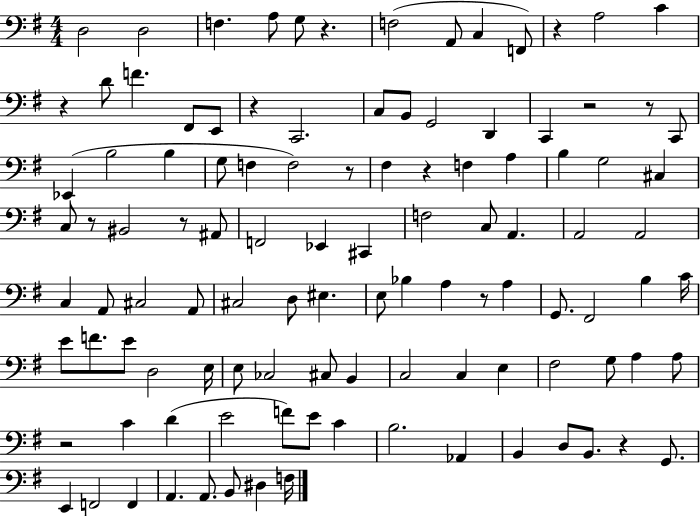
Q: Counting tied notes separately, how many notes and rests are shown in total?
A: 109